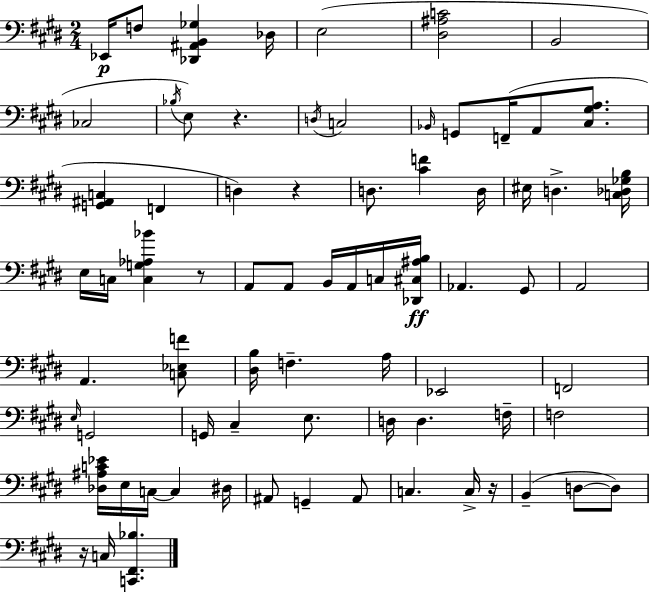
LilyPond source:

{
  \clef bass
  \numericTimeSignature
  \time 2/4
  \key e \major
  ees,16\p f8 <des, ais, b, ges>4 des16 | e2( | <dis ais c'>2 | b,2 | \break ces2 | \acciaccatura { bes16 }) e8 r4. | \acciaccatura { d16 } c2 | \grace { bes,16 } g,8 f,16--( a,8 <cis gis a>8. | \break <g, ais, c>4 f,4 | d4) r4 | d8. <cis' f'>4 d16 | eis16 d4.-> <c des ges b>16 | \break e16 c16 <c g aes bes'>4 r8 | a,8 a,8 b,16 a,16 c16 <des, cis ais b>16\ff | aes,4. gis,8 | a,2 | \break a,4. <c ees f'>8 | <dis b>16 f4.-- a16 | ees,2 | f,2 | \break \grace { e16 } g,2 | g,16 cis4-- e8. | d16 d4. f16-- | f2 | \break <des ais c' ees'>16 e16 c16~ c4 dis16 | ais,8 g,4-- ais,8 | c4. c16-> r16 | b,4--( d8~ d8) | \break r16 c16 <c, fis, bes>4. | \bar "|."
}